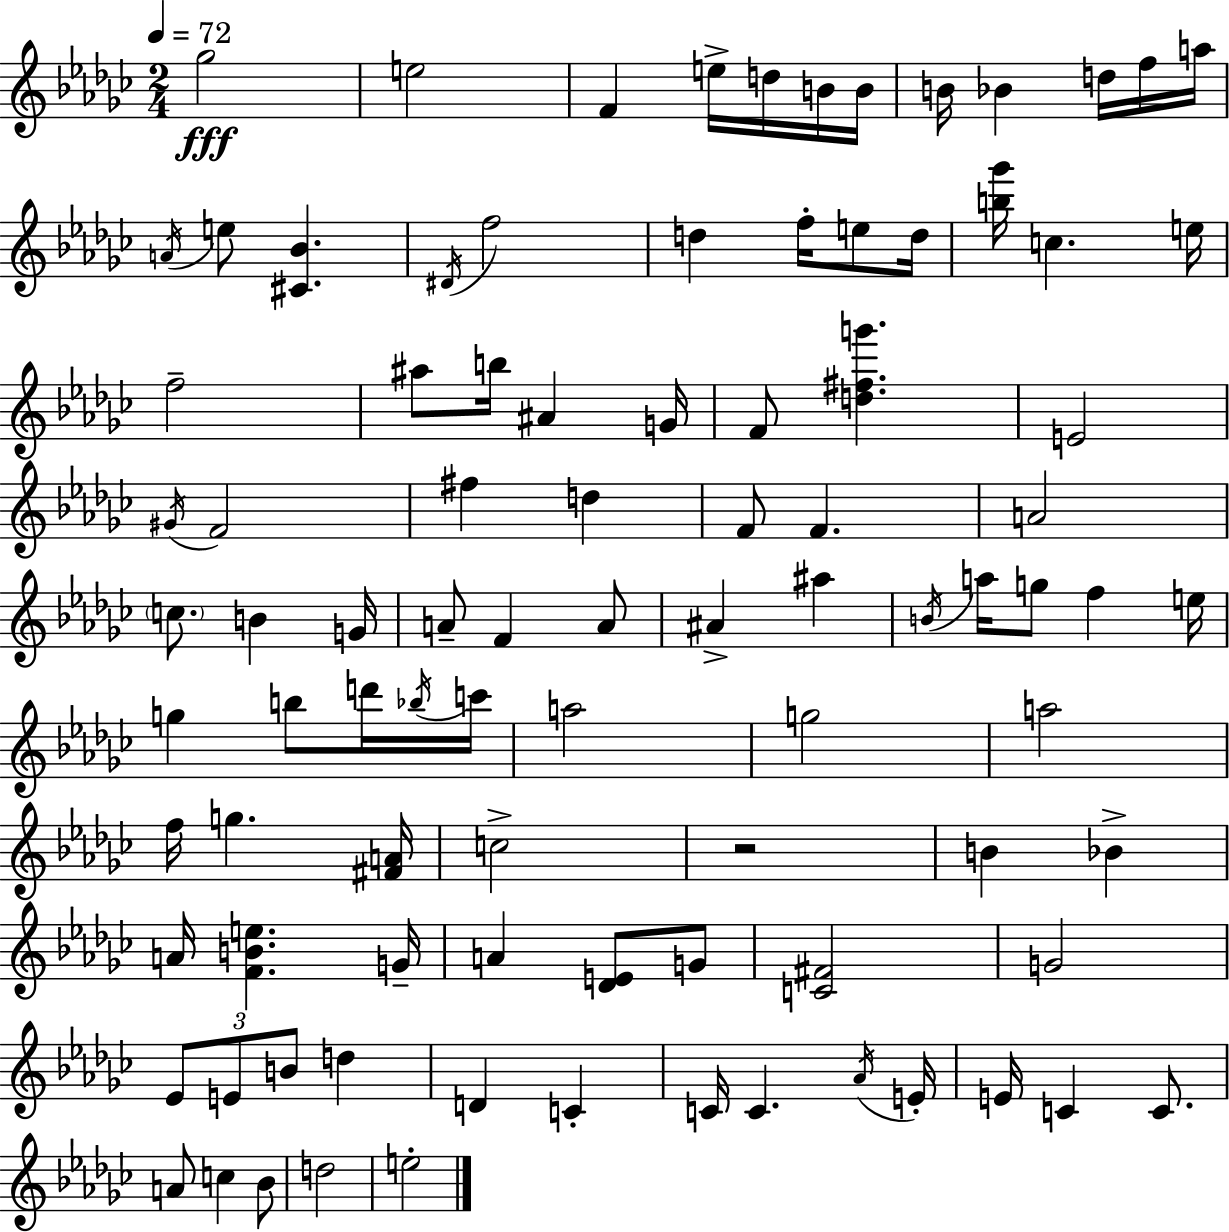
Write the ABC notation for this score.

X:1
T:
M:2/4
L:1/8
Q:1/4=72
K:Ebm
!fff!g4 | =e4 | F2 !accent!=e/2 =d/2 =B/2 =B/2 | =B/2 _B2 =d/2 f/2 =a/2 |
{/=A/2} =e [^CB]3 | {/^D/2} f4 | =d2 .f/2 =e =d/2 | [=bg']/2 =c3 =e/2 |
!tenuto!f4 | ^a =b/2 ^A2 =G/2 | F [=d^f=g']3 | =E4 |
{/^G/2} F4 | ^f2 =d2 | F F3 | =A4 |
=c3/2 =B2 =G/2 | !tenuto!=A F2 =A | !accent!^A2 ^a2 | {/=B/2} =a/2 =g f2 =e/2 |
=g2 =b =d'/2 {/_b/2} =c'/2 | =a4 | =g4 | =a4 |
f/2 =g3 [^F=A]/2 | !accent!=c4 | z4 | =B2 !accent!_B2 |
=A/2 [F=B=e]3 !tenuto!=G/2 | =A2 [D=E] =G | [=C^F]4 | =G4 |
(3E =E =B =d2 | =D2 .=C2 | =C/2 =C3 {/A/2} .=E/2 | =E/2 =C2 =C3/2 |
=A =c2 B | =d4 | .=e4 |]